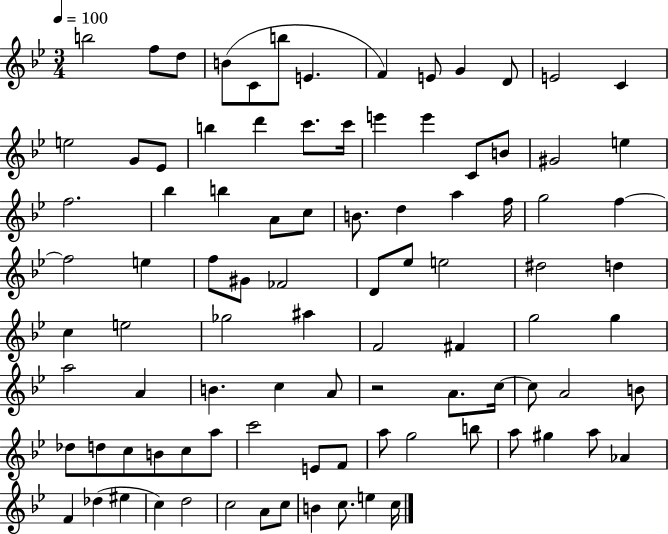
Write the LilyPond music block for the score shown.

{
  \clef treble
  \numericTimeSignature
  \time 3/4
  \key bes \major
  \tempo 4 = 100
  b''2 f''8 d''8 | b'8( c'8 b''8 e'4. | f'4) e'8 g'4 d'8 | e'2 c'4 | \break e''2 g'8 ees'8 | b''4 d'''4 c'''8. c'''16 | e'''4 e'''4 c'8 b'8 | gis'2 e''4 | \break f''2. | bes''4 b''4 a'8 c''8 | b'8. d''4 a''4 f''16 | g''2 f''4~ | \break f''2 e''4 | f''8 gis'8 fes'2 | d'8 ees''8 e''2 | dis''2 d''4 | \break c''4 e''2 | ges''2 ais''4 | f'2 fis'4 | g''2 g''4 | \break a''2 a'4 | b'4. c''4 a'8 | r2 a'8. c''16~ | c''8 a'2 b'8 | \break des''8 d''8 c''8 b'8 c''8 a''8 | c'''2 e'8 f'8 | a''8 g''2 b''8 | a''8 gis''4 a''8 aes'4 | \break f'4 des''4( eis''4 | c''4) d''2 | c''2 a'8 c''8 | b'4 c''8. e''4 c''16 | \break \bar "|."
}